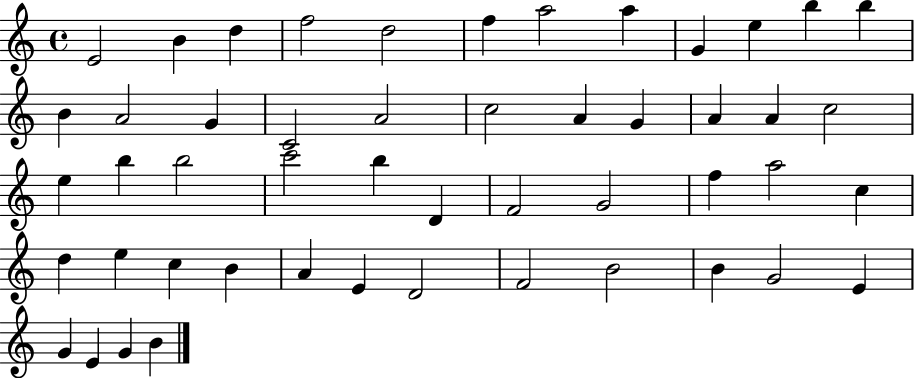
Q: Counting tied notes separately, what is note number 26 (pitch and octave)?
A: B5